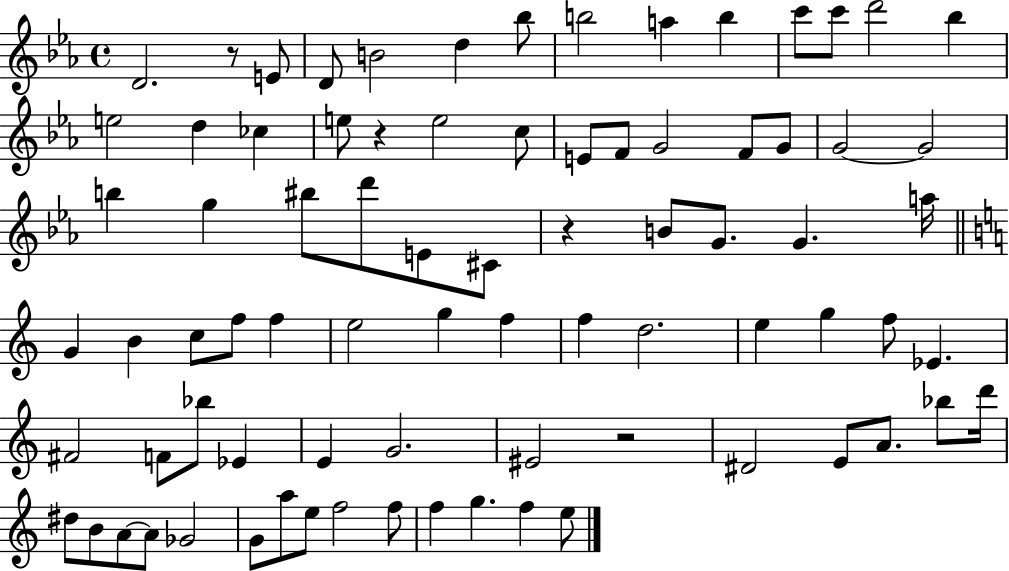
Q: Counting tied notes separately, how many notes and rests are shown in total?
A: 80